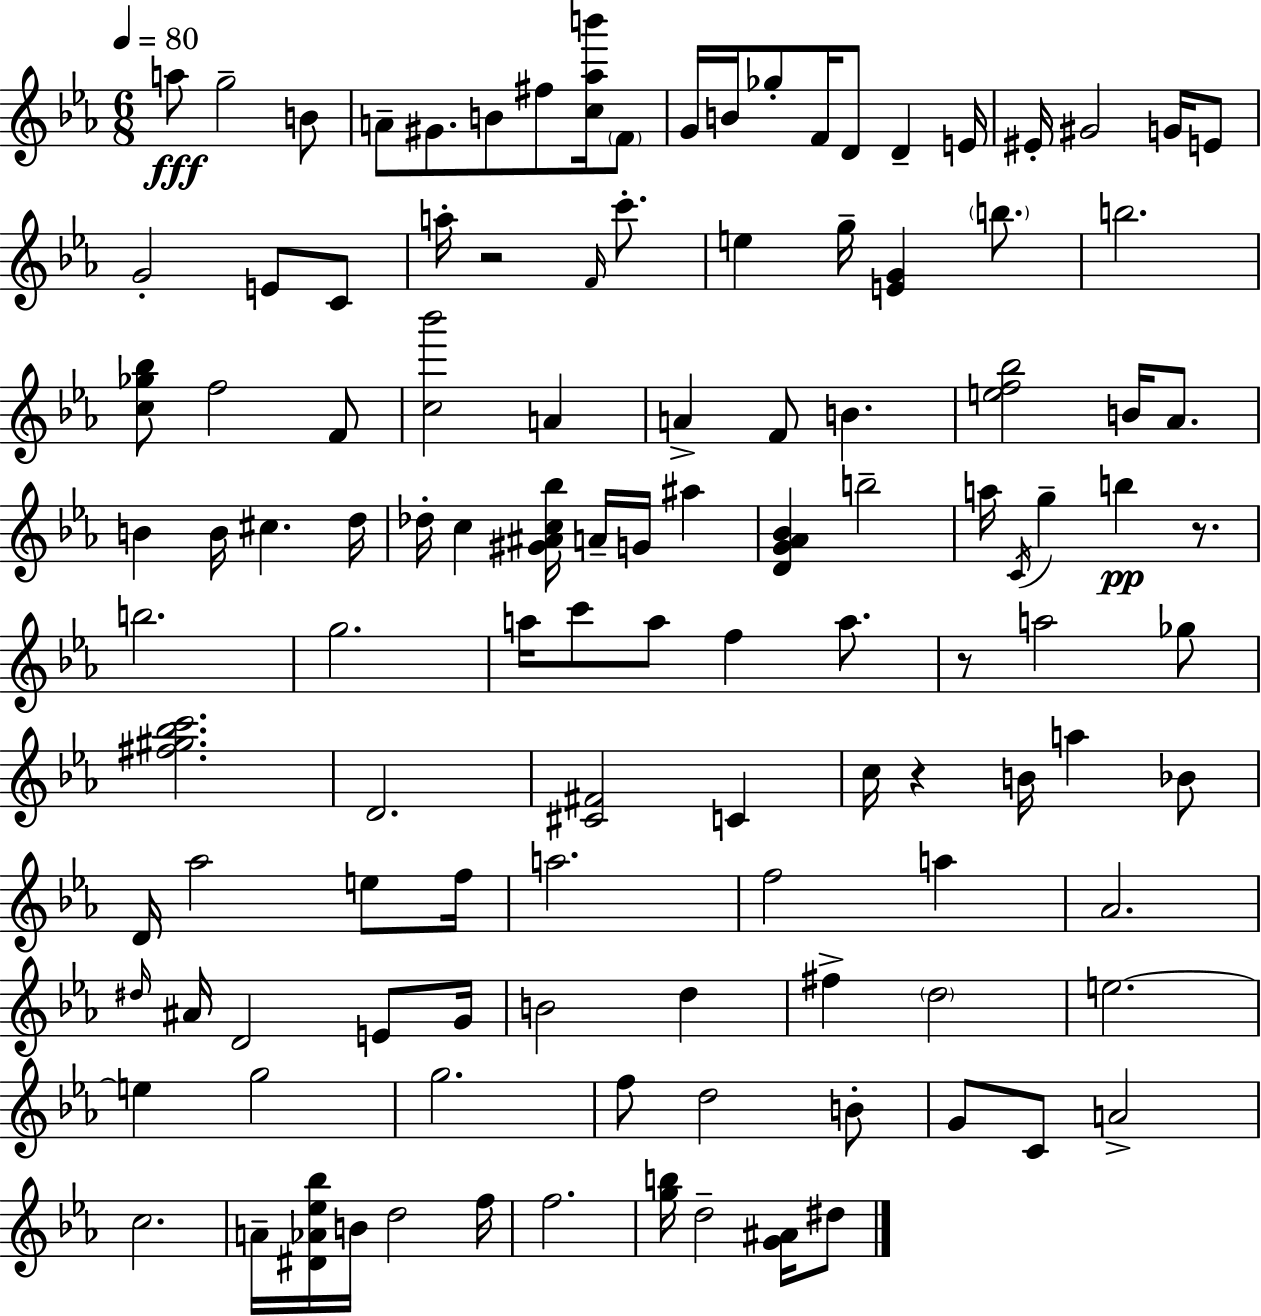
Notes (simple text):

A5/e G5/h B4/e A4/e G#4/e. B4/e F#5/e [C5,Ab5,B6]/s F4/e G4/s B4/s Gb5/e F4/s D4/e D4/q E4/s E#4/s G#4/h G4/s E4/e G4/h E4/e C4/e A5/s R/h {F4/s} C6/e. E5/q G5/s [E4,G4]/q B5/e. B5/h. [C5,Gb5,Bb5]/e F5/h F4/e [C5,Bb6]/h A4/q A4/q F4/e B4/q. [E5,F5,Bb5]/h B4/s Ab4/e. B4/q B4/s C#5/q. D5/s Db5/s C5/q [G#4,A#4,C5,Bb5]/s A4/s G4/s A#5/q [D4,G4,Ab4,Bb4]/q B5/h A5/s {C4/s} G5/q B5/q R/e. B5/h. G5/h. A5/s C6/e A5/e F5/q A5/e. R/e A5/h Gb5/e [F#5,G#5,Bb5,C6]/h. D4/h. [C#4,F#4]/h C4/q C5/s R/q B4/s A5/q Bb4/e D4/s Ab5/h E5/e F5/s A5/h. F5/h A5/q Ab4/h. {D#5/s} A#4/s D4/h E4/e G4/s B4/h D5/q F#5/q D5/h E5/h. E5/q G5/h G5/h. F5/e D5/h B4/e G4/e C4/e A4/h C5/h. A4/s [D#4,Ab4,Eb5,Bb5]/s B4/s D5/h F5/s F5/h. [G5,B5]/s D5/h [G4,A#4]/s D#5/e